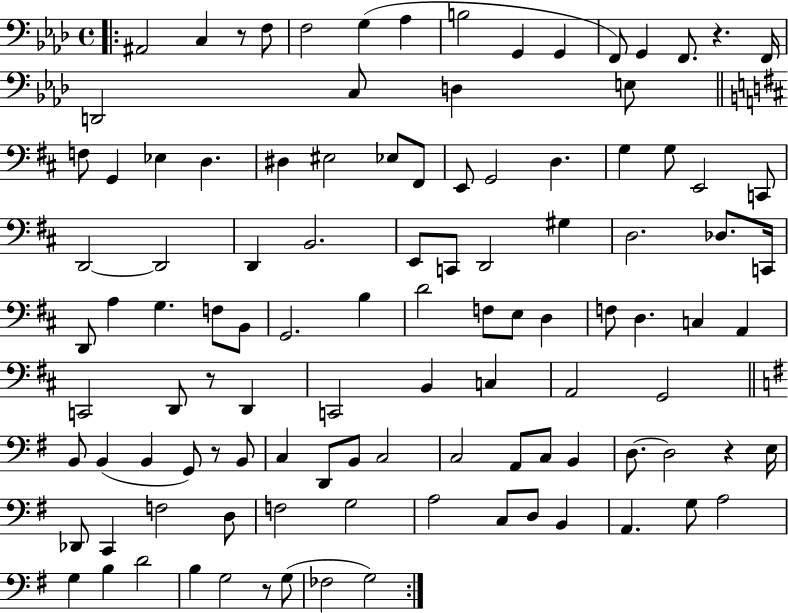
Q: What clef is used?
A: bass